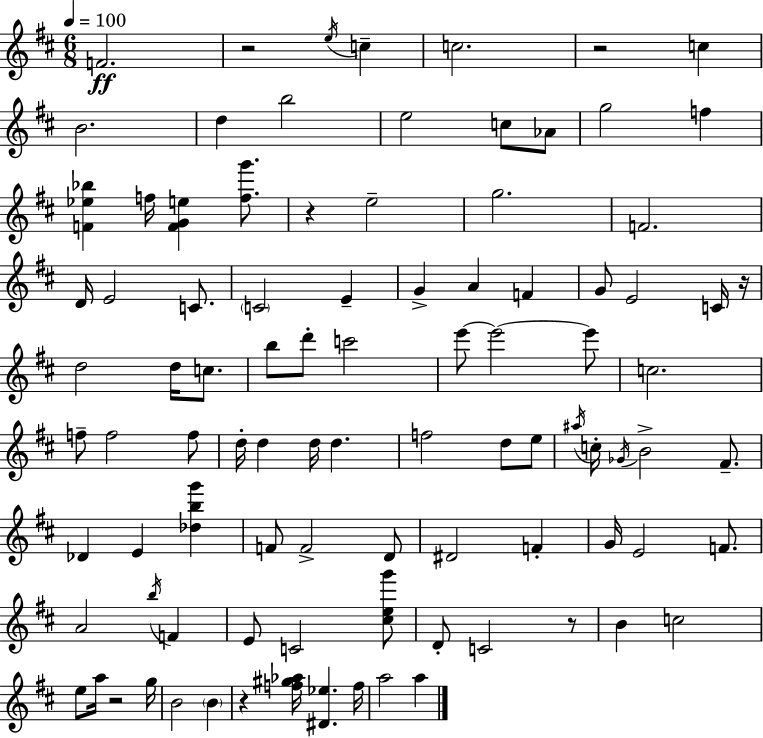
F4/h. R/h {E5/s} C5/q C5/h. R/h C5/q B4/h. D5/q B5/h E5/h C5/e Ab4/e G5/h F5/q [F4,Eb5,Bb5]/q F5/s [F4,G4,E5]/q [F5,G6]/e. R/q E5/h G5/h. F4/h. D4/s E4/h C4/e. C4/h E4/q G4/q A4/q F4/q G4/e E4/h C4/s R/s D5/h D5/s C5/e. B5/e D6/e C6/h E6/e E6/h E6/e C5/h. F5/e F5/h F5/e D5/s D5/q D5/s D5/q. F5/h D5/e E5/e {A#5/s} C5/s {Gb4/s} B4/h F#4/e. Db4/q E4/q [Db5,B5,G6]/q F4/e F4/h D4/e D#4/h F4/q G4/s E4/h F4/e. A4/h {B5/s} F4/q E4/e C4/h [C#5,E5,G6]/e D4/e C4/h R/e B4/q C5/h E5/e A5/s R/h G5/s B4/h B4/q R/q [F5,G#5,Ab5]/s [D#4,Eb5]/q. F5/s A5/h A5/q